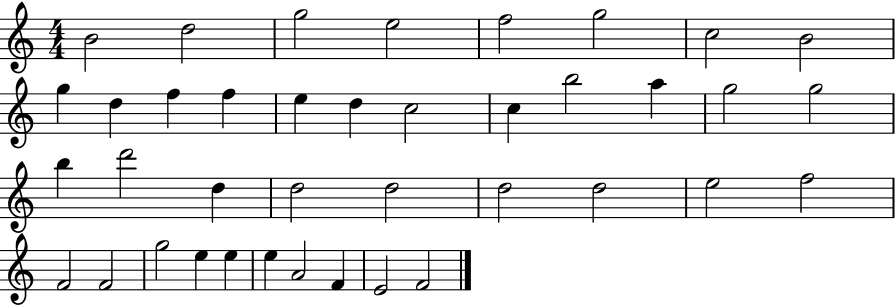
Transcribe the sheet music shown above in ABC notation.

X:1
T:
M:4/4
L:1/8
K:C
B4 d4 | g4 e4 | f4 g4 | c4 B4 |
g2 d2 f2 f2 | e2 d2 c4 | c2 b4 a2 | g4 g4 |
b2 d'4 d2 | d4 d4 | d4 d4 | e4 f4 |
F4 F4 | g4 e2 e2 | e2 A4 F2 | E4 F4 |]